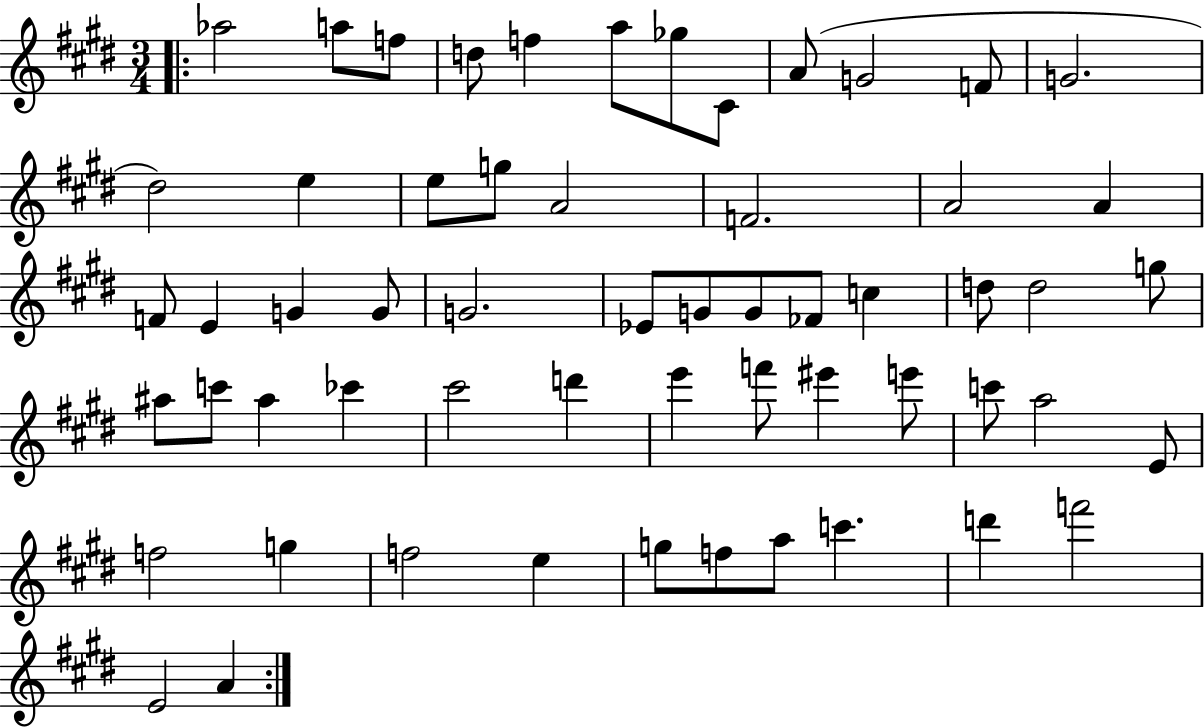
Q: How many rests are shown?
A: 0